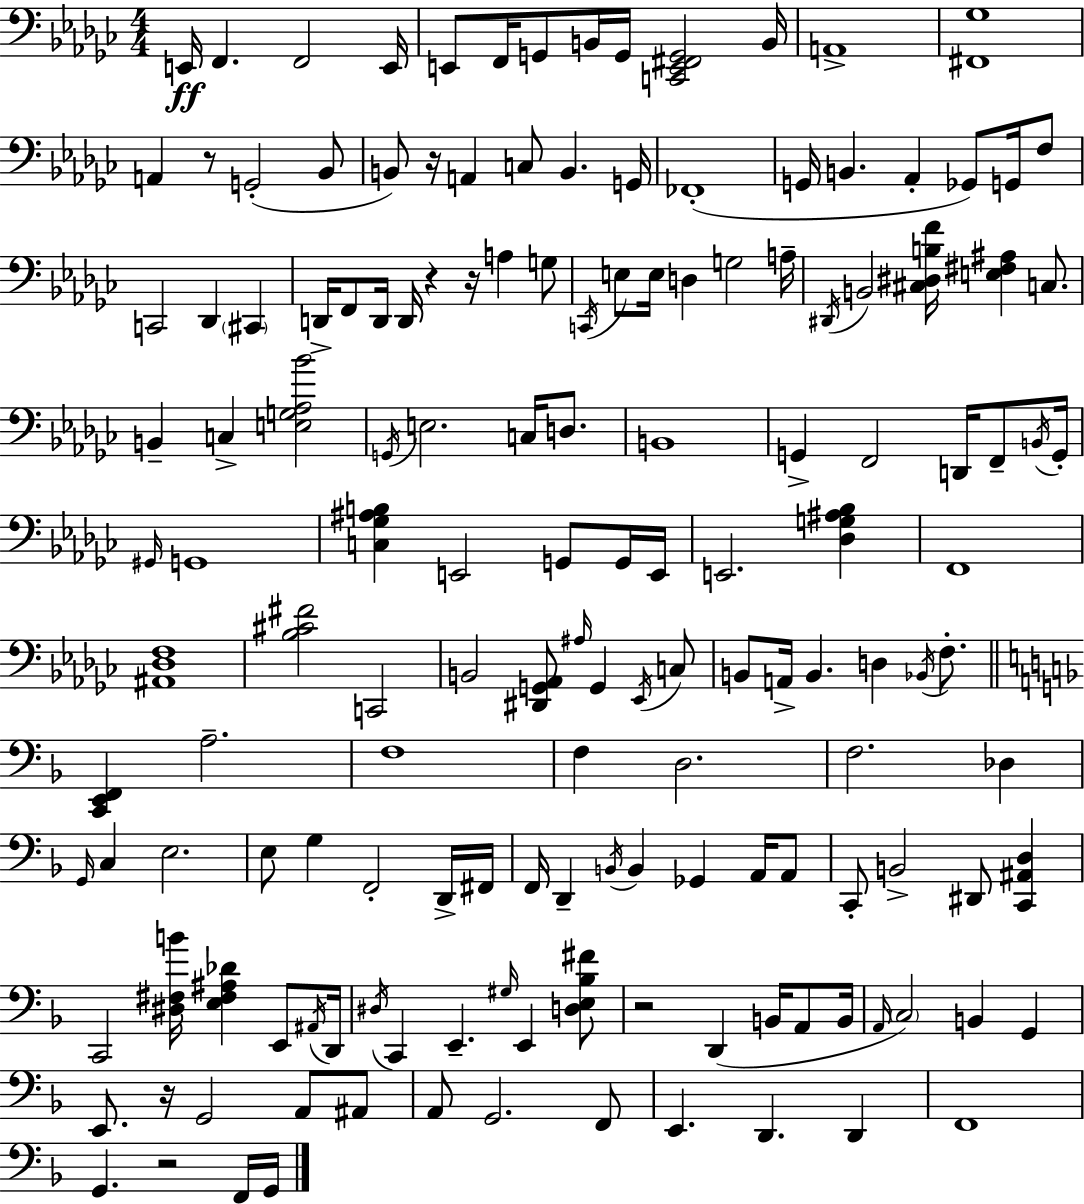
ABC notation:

X:1
T:
M:4/4
L:1/8
K:Ebm clef=bass
!ff!=E,,/2 F,,3 F,,4 =E,,/2 | =E,, F,,/2 =G,, =B,,/2 =G,,/2 [=C,,=E,,^F,,=G,,]4 =B,,/2 | !accent!=A,,8 | [^F,,G,]8 |
=A,,2 z (.=G,,4 B,, | =B,,) z/2 =A,,2 =C, =B,,3 =G,,/2 | (._F,,8 | =G,,/2 =B,,3 .A,,2 _G,,) =G,,/2 F, |
=C,,4 D,,2 ^C,,2 | !accent!=D,,/2 F,, =D,,/2 =D,,/2 z2 z/2 =A,2 =G, | {/=C,,/2} =E, =E,/2 =D,2 =G,4 !tenuto!=A,/2 | {/^D,,/2} =B,,4 [^C,^D,=B,F]/2 [=E,^F,^A,]2 =C,3/2 |
!tenuto!=B,,2 !accent!=C,2 [=E,=G,A,_B]4 | {/=G,,/2} =E,6 =C,/2 =D,3/2 | =B,,8 | !accent!=G,,2 F,,4 =D,,/2 !tenuto!F,, {/=B,,/2} .=G,,/2 |
{^G,,/2} =G,,8 | [=C,G,^A,=B,]2 =E,,4 =G,, =G,,/2 =E,,/2 | =E,,6 [D,=G,^A,B,]2 | F,,8 |
[^A,,D,F,]8 | [B,^C^F]4 =C,,4 | =B,,4 [^D,,=G,,A,,] {^A,/2} =G,,2 {/E,,/2} =C, | =B,, !accent!=A,,/2 =B,,3 =D,2 {/_B,,/2} .F,3/2 ||
K:Dm clef=bass
[C,,E,,F,,]2 !tenuto!A,6 | F,8 | F,2 D,6 | F,6 _D,2 |
{G,,/2} C,2 E,6 | E, G,2 .F,,4 !accent!D,,/2 ^F,,/2 | F,,/2 !tenuto!D,,2 {/=B,,/2} =B,,2 _G,,2 A,,/2 A,, | .C,, !accent!=B,,4 ^D,, [C,,^A,,=D,]2 |
C,,4 [^D,^F,=B]/2 [E,^F,^A,_D]2 E,, {/^A,,/2} =D,,/2 | {/^D,/2} C,,2 !tenuto!E,,3 {^G,/2} E,,2 [=D,E,B,^F] | z4 (D,,2 =B,,/2 A,, =B,,/2 | {A,,/2} C,4) =B,,2 G,,2 |
E,,3/2 z/2 G,,4 A,, ^A,, | A,, G,,6 F,, | E,,3 D,,3 D,,2 | F,,8 |
G,,3 z4 F,,/2 G,,/2 |]